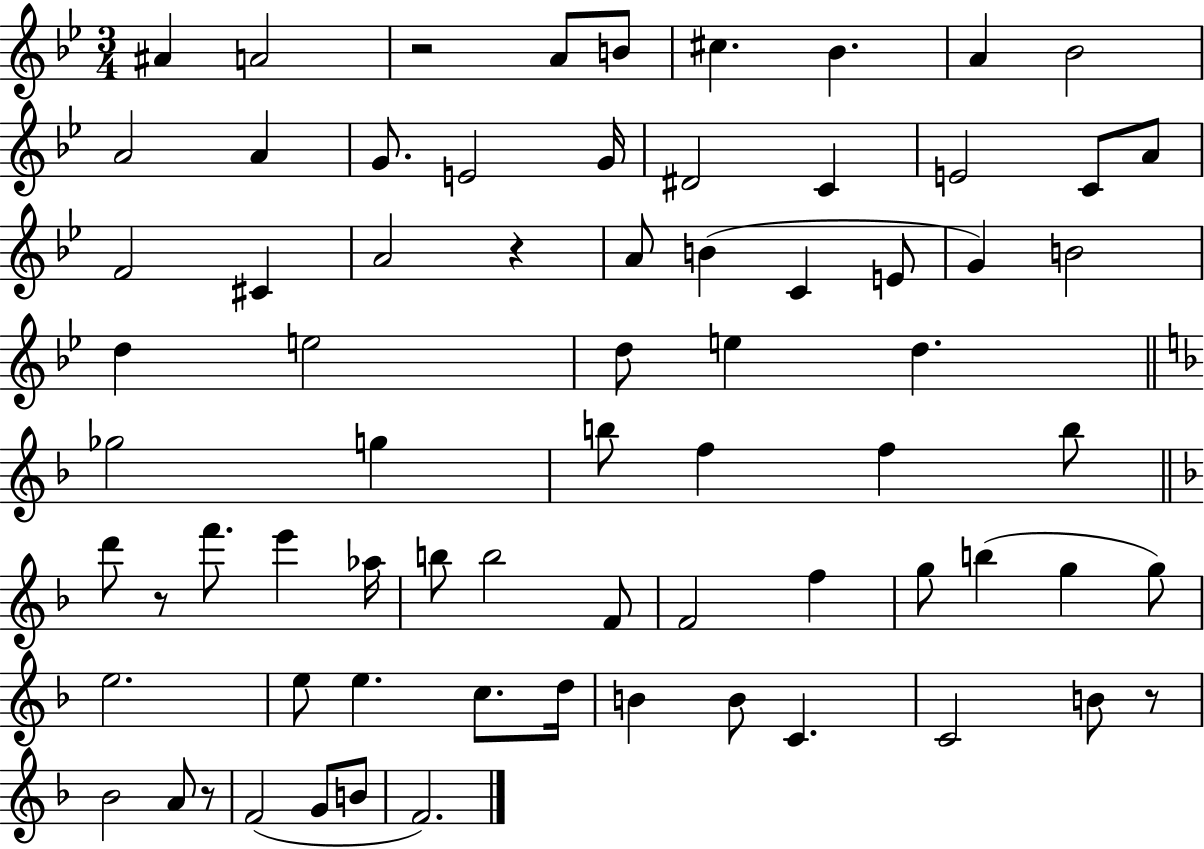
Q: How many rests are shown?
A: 5